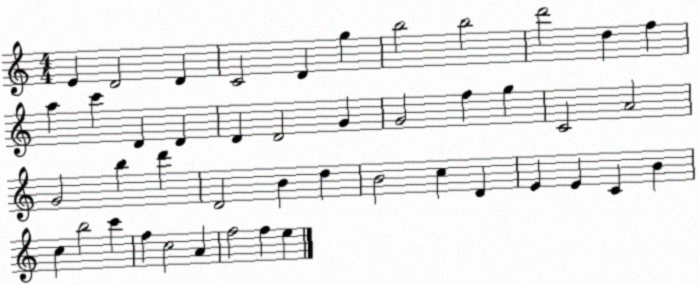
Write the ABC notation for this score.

X:1
T:
M:4/4
L:1/8
K:C
E2 D4 D2 | C4 D2 g2 | b4 b4 | d'4 d2 f2 |
a2 c'2 D2 D2 | D2 D4 G2 | G4 f2 g2 | C4 A4 |
G4 b2 d'2 | D4 B2 d2 | B4 c2 D2 | E2 E2 C2 B2 |
c2 b4 c'2 | f2 c4 A2 | f4 f2 e2 |]